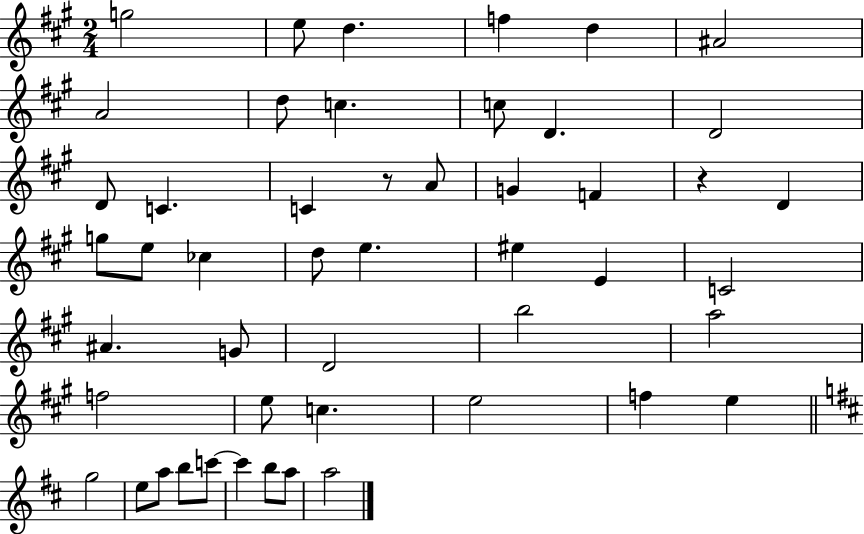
{
  \clef treble
  \numericTimeSignature
  \time 2/4
  \key a \major
  g''2 | e''8 d''4. | f''4 d''4 | ais'2 | \break a'2 | d''8 c''4. | c''8 d'4. | d'2 | \break d'8 c'4. | c'4 r8 a'8 | g'4 f'4 | r4 d'4 | \break g''8 e''8 ces''4 | d''8 e''4. | eis''4 e'4 | c'2 | \break ais'4. g'8 | d'2 | b''2 | a''2 | \break f''2 | e''8 c''4. | e''2 | f''4 e''4 | \break \bar "||" \break \key d \major g''2 | e''8 a''8 b''8 c'''8~ | c'''4 b''8 a''8 | a''2 | \break \bar "|."
}